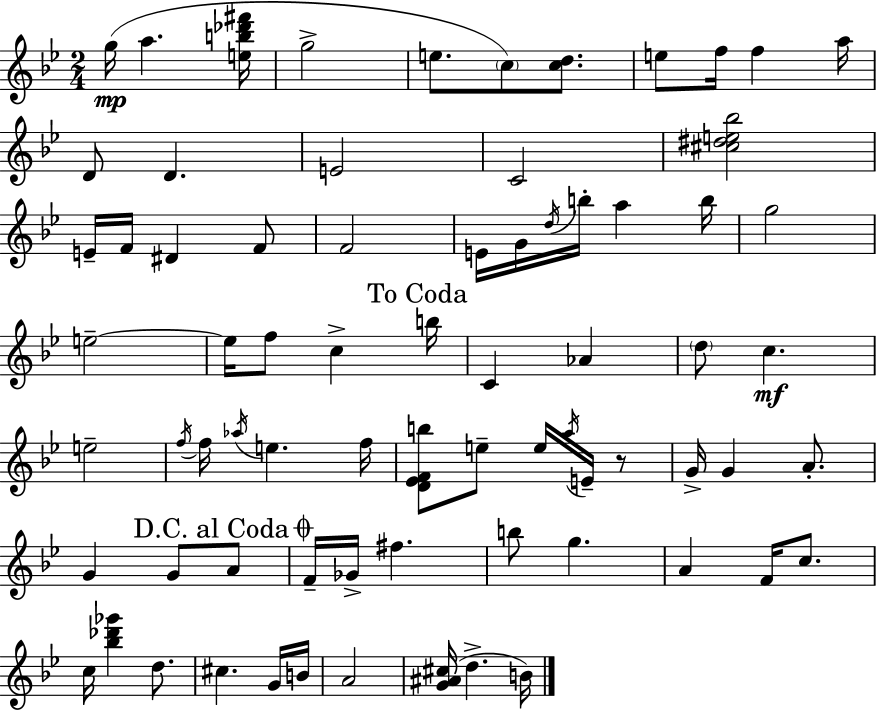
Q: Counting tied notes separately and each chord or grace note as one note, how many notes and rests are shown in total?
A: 73